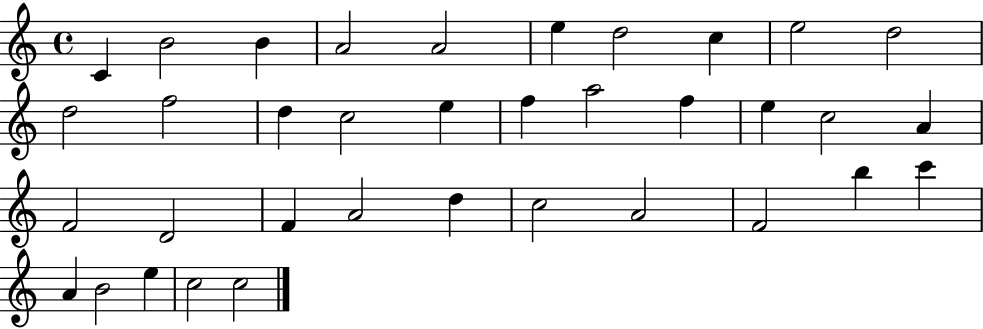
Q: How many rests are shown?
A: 0